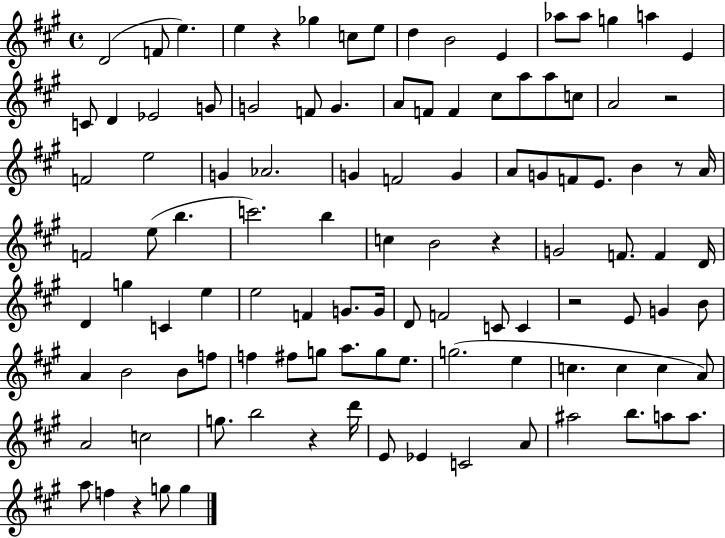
{
  \clef treble
  \time 4/4
  \defaultTimeSignature
  \key a \major
  d'2( f'8 e''4.) | e''4 r4 ges''4 c''8 e''8 | d''4 b'2 e'4 | aes''8 aes''8 g''4 a''4 e'4 | \break c'8 d'4 ees'2 g'8 | g'2 f'8 g'4. | a'8 f'8 f'4 cis''8 a''8 a''8 c''8 | a'2 r2 | \break f'2 e''2 | g'4 aes'2. | g'4 f'2 g'4 | a'8 g'8 f'8 e'8. b'4 r8 a'16 | \break f'2 e''8( b''4. | c'''2.) b''4 | c''4 b'2 r4 | g'2 f'8. f'4 d'16 | \break d'4 g''4 c'4 e''4 | e''2 f'4 g'8. g'16 | d'8 f'2 c'8 c'4 | r2 e'8 g'4 b'8 | \break a'4 b'2 b'8 f''8 | f''4 fis''8 g''8 a''8. g''8 e''8. | g''2.( e''4 | c''4. c''4 c''4 a'8) | \break a'2 c''2 | g''8. b''2 r4 d'''16 | e'8 ees'4 c'2 a'8 | ais''2 b''8. a''8 a''8. | \break a''8 f''4 r4 g''8 g''4 | \bar "|."
}